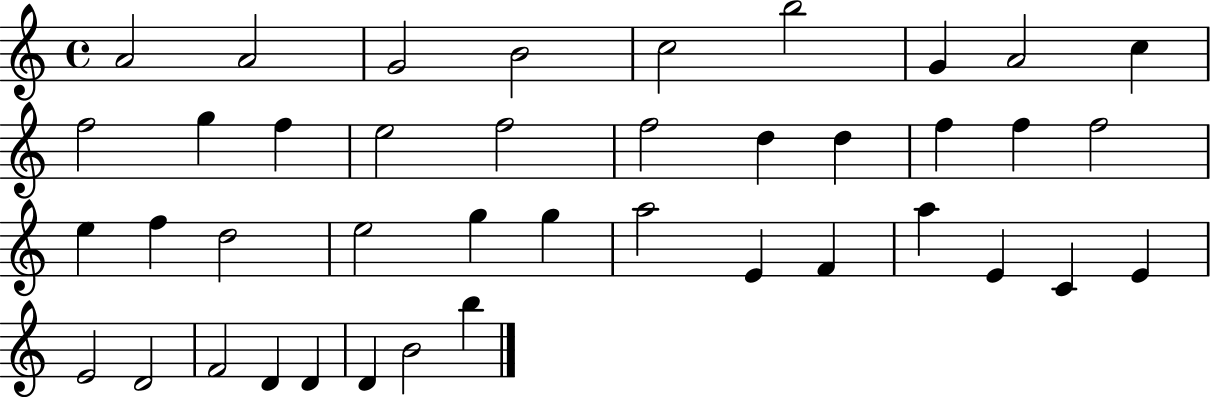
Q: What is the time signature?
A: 4/4